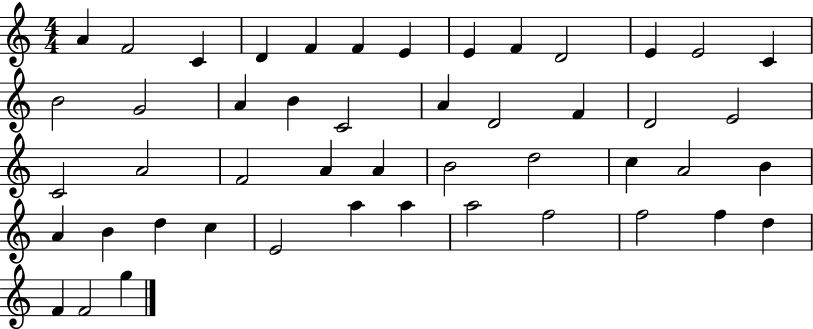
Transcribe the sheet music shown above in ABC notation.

X:1
T:
M:4/4
L:1/8
K:C
A2 F4 C2 | D2 F2 F2 E2 | E2 F2 D4 | E2 E4 C2 |
B4 G4 | A2 B2 C4 | A2 D4 F2 | D4 E4 |
C4 A4 | F4 A2 A2 | B4 d4 | c2 A4 B2 |
A2 B2 d2 c2 | E4 a2 a2 | a4 f4 | f4 f2 d2 |
F2 F4 g2 |]